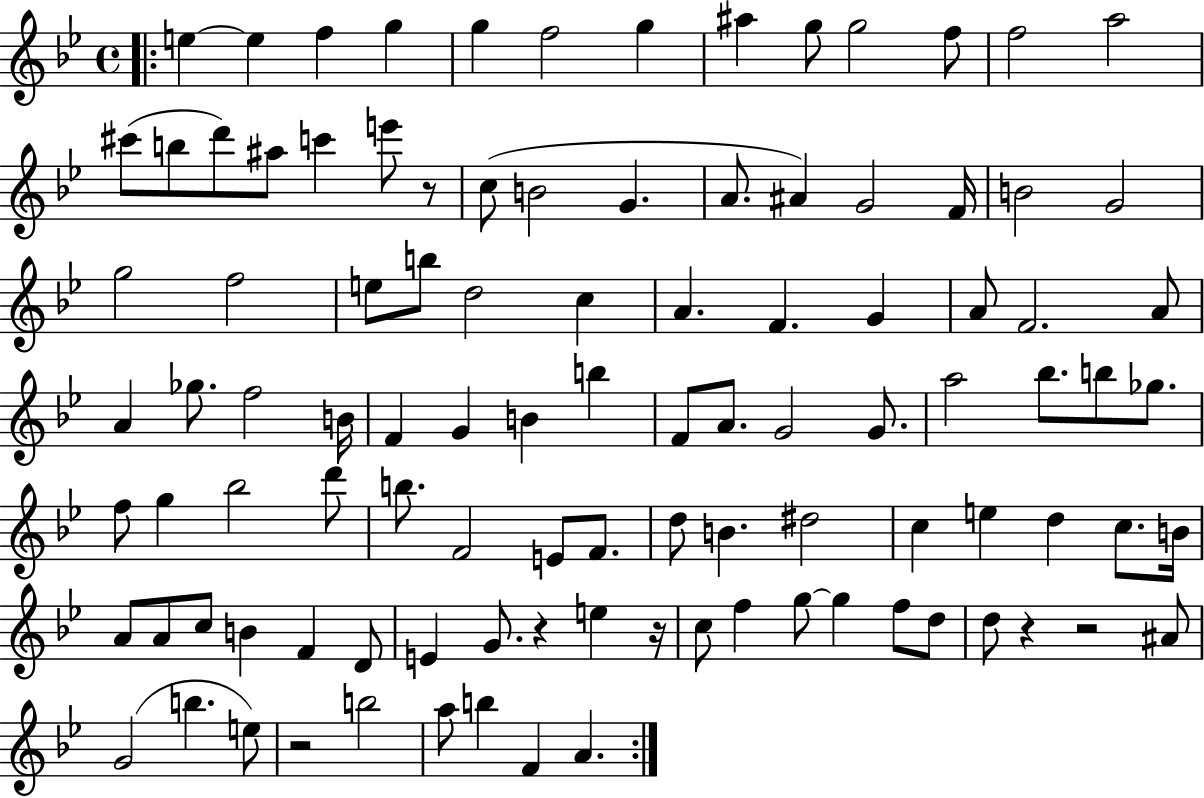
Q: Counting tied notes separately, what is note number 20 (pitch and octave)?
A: C5